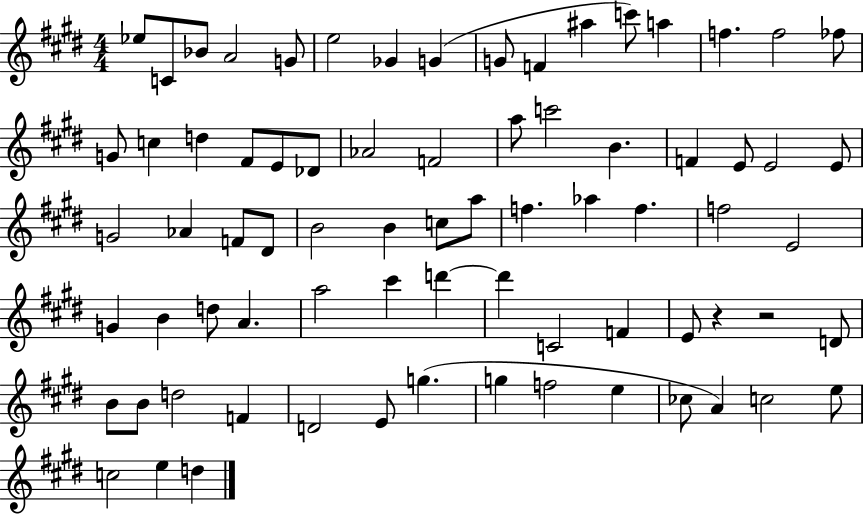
Eb5/e C4/e Bb4/e A4/h G4/e E5/h Gb4/q G4/q G4/e F4/q A#5/q C6/e A5/q F5/q. F5/h Fb5/e G4/e C5/q D5/q F#4/e E4/e Db4/e Ab4/h F4/h A5/e C6/h B4/q. F4/q E4/e E4/h E4/e G4/h Ab4/q F4/e D#4/e B4/h B4/q C5/e A5/e F5/q. Ab5/q F5/q. F5/h E4/h G4/q B4/q D5/e A4/q. A5/h C#6/q D6/q D6/q C4/h F4/q E4/e R/q R/h D4/e B4/e B4/e D5/h F4/q D4/h E4/e G5/q. G5/q F5/h E5/q Cb5/e A4/q C5/h E5/e C5/h E5/q D5/q